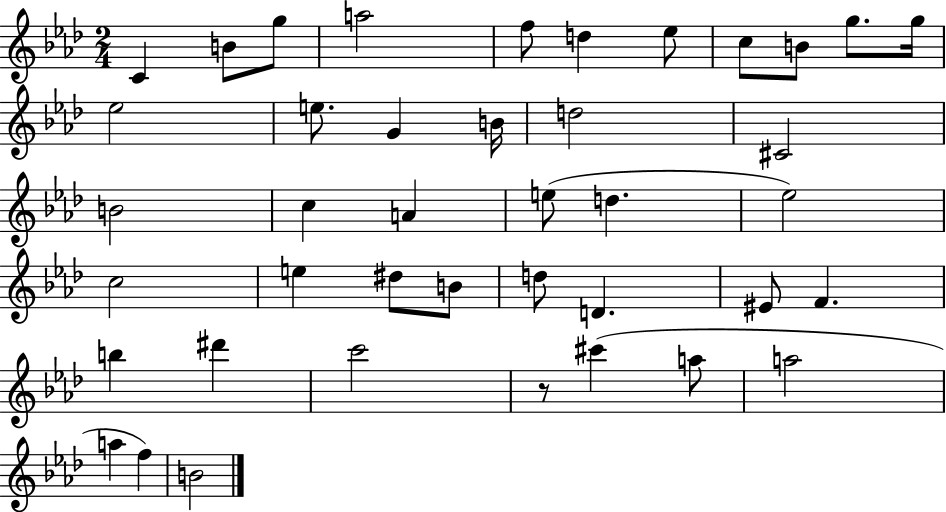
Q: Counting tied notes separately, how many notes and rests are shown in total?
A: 41